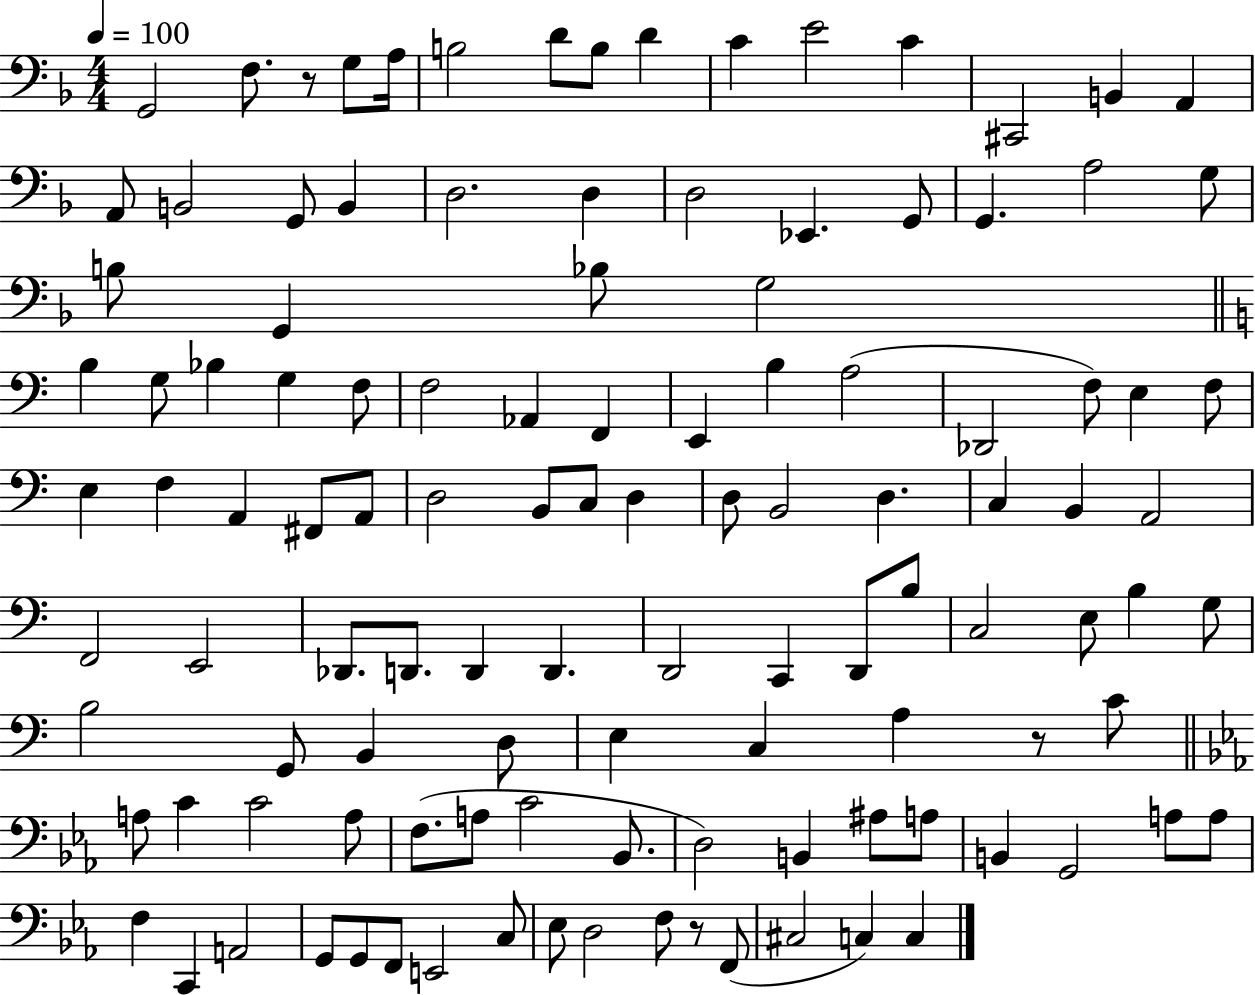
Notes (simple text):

G2/h F3/e. R/e G3/e A3/s B3/h D4/e B3/e D4/q C4/q E4/h C4/q C#2/h B2/q A2/q A2/e B2/h G2/e B2/q D3/h. D3/q D3/h Eb2/q. G2/e G2/q. A3/h G3/e B3/e G2/q Bb3/e G3/h B3/q G3/e Bb3/q G3/q F3/e F3/h Ab2/q F2/q E2/q B3/q A3/h Db2/h F3/e E3/q F3/e E3/q F3/q A2/q F#2/e A2/e D3/h B2/e C3/e D3/q D3/e B2/h D3/q. C3/q B2/q A2/h F2/h E2/h Db2/e. D2/e. D2/q D2/q. D2/h C2/q D2/e B3/e C3/h E3/e B3/q G3/e B3/h G2/e B2/q D3/e E3/q C3/q A3/q R/e C4/e A3/e C4/q C4/h A3/e F3/e. A3/e C4/h Bb2/e. D3/h B2/q A#3/e A3/e B2/q G2/h A3/e A3/e F3/q C2/q A2/h G2/e G2/e F2/e E2/h C3/e Eb3/e D3/h F3/e R/e F2/e C#3/h C3/q C3/q